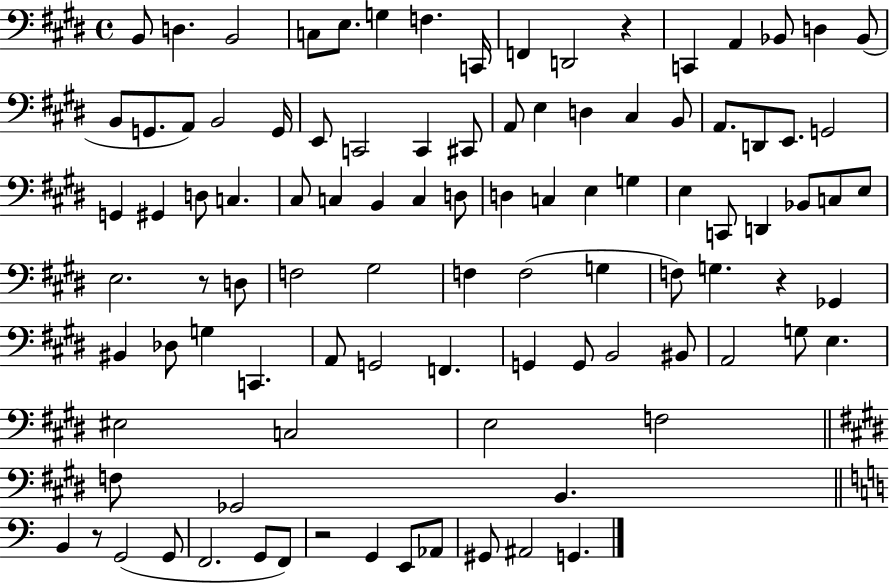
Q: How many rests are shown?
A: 5